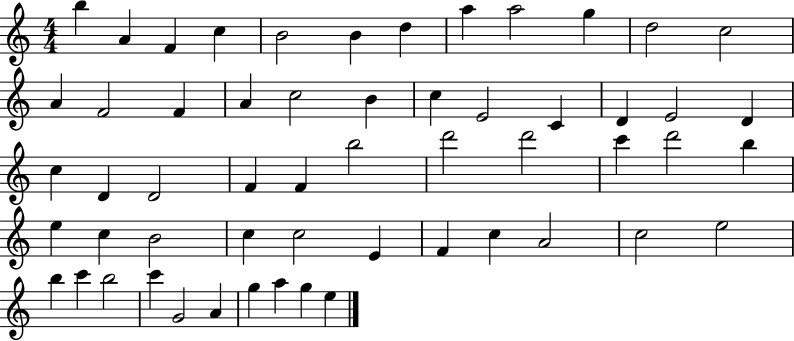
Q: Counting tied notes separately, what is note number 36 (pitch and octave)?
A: E5